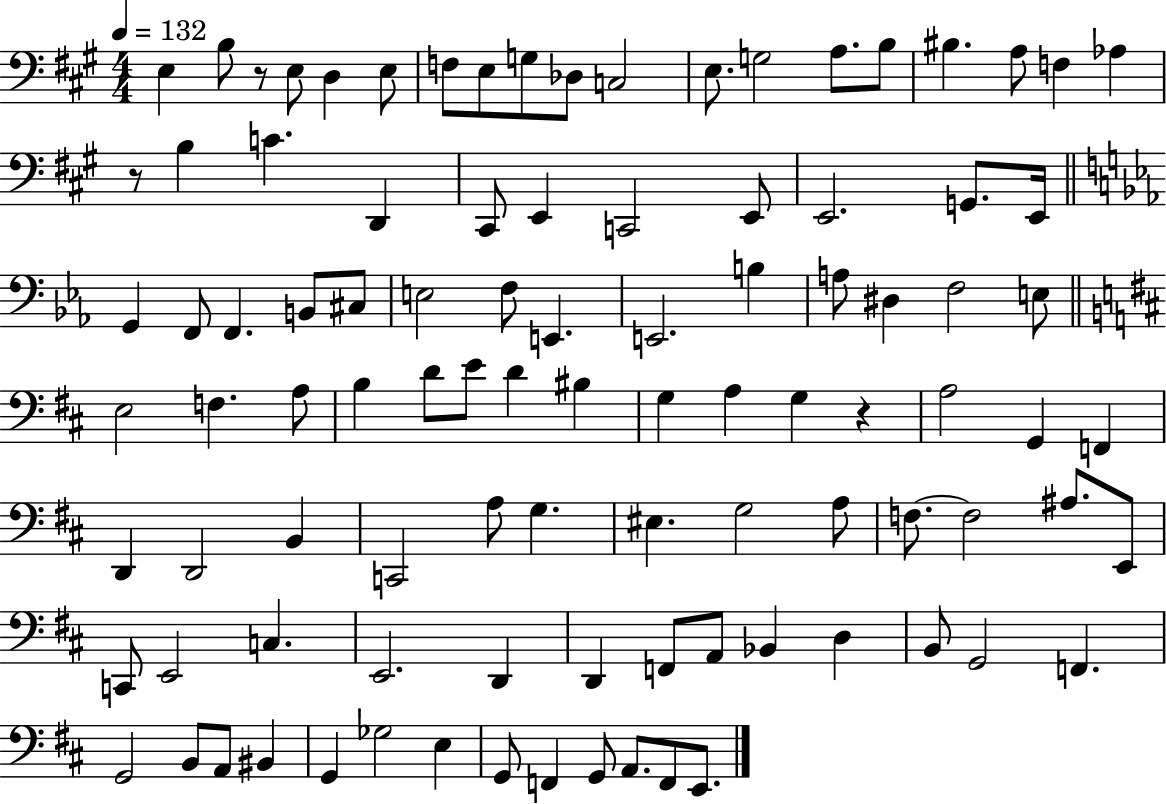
{
  \clef bass
  \numericTimeSignature
  \time 4/4
  \key a \major
  \tempo 4 = 132
  e4 b8 r8 e8 d4 e8 | f8 e8 g8 des8 c2 | e8. g2 a8. b8 | bis4. a8 f4 aes4 | \break r8 b4 c'4. d,4 | cis,8 e,4 c,2 e,8 | e,2. g,8. e,16 | \bar "||" \break \key c \minor g,4 f,8 f,4. b,8 cis8 | e2 f8 e,4. | e,2. b4 | a8 dis4 f2 e8 | \break \bar "||" \break \key d \major e2 f4. a8 | b4 d'8 e'8 d'4 bis4 | g4 a4 g4 r4 | a2 g,4 f,4 | \break d,4 d,2 b,4 | c,2 a8 g4. | eis4. g2 a8 | f8.~ f2 ais8. e,8 | \break c,8 e,2 c4. | e,2. d,4 | d,4 f,8 a,8 bes,4 d4 | b,8 g,2 f,4. | \break g,2 b,8 a,8 bis,4 | g,4 ges2 e4 | g,8 f,4 g,8 a,8. f,8 e,8. | \bar "|."
}